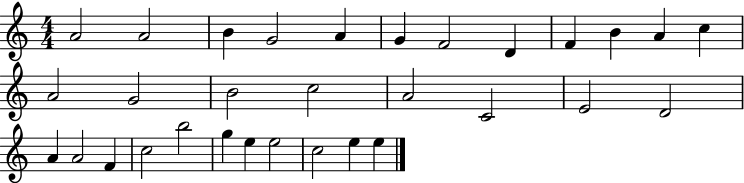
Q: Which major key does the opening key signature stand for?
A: C major